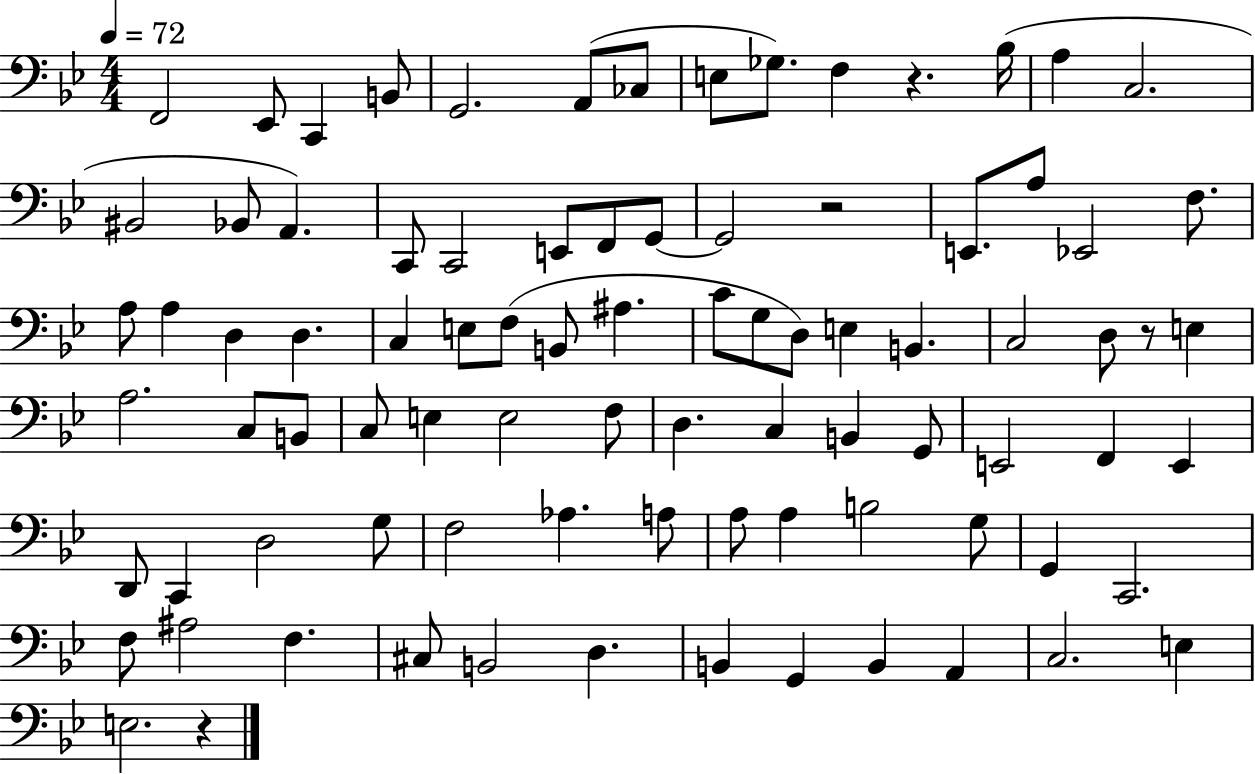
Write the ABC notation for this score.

X:1
T:
M:4/4
L:1/8
Q:1/4=72
K:Bb clef=bass
F,,4 E,, C,,2 =B,, | G,,6 (A,, _C, | =E, _G,3/2) F,2 z3 (B,/2 | A,2 C,6 |
^B,,4 _B,, A,,3) | C,, C,,4 =E,, F,, G,,- | G,,4 z4 | =E,,3/2 A, _E,,4 F,3/2 |
A, A,2 D,2 D,3 | C,2 =E, (F, =B,, ^A,3 | C G, D,) =E,2 =B,,3 | C,4 D, z =E,2 |
A,6 C, =B,, | C, =E,2 =E,4 F, | D,3 C,2 =B,,2 G,, | =E,,4 F,,2 =E,,2 |
D,, C,,2 D,4 G, | F,4 _A,3 =A, | A, A,2 =B,4 G, | G,,2 C,,6 |
F, ^A,4 F,3 | ^C, =B,,4 D,3 | =B,,2 G,,2 =B,,2 A,,2 | C,6 =E,2 |
=E,6 z2 |]